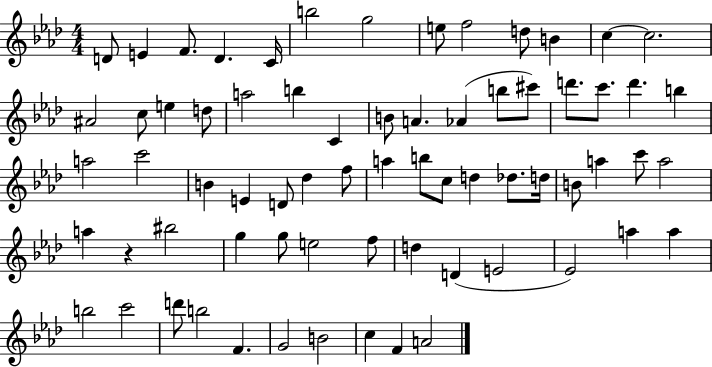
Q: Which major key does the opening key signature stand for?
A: Ab major